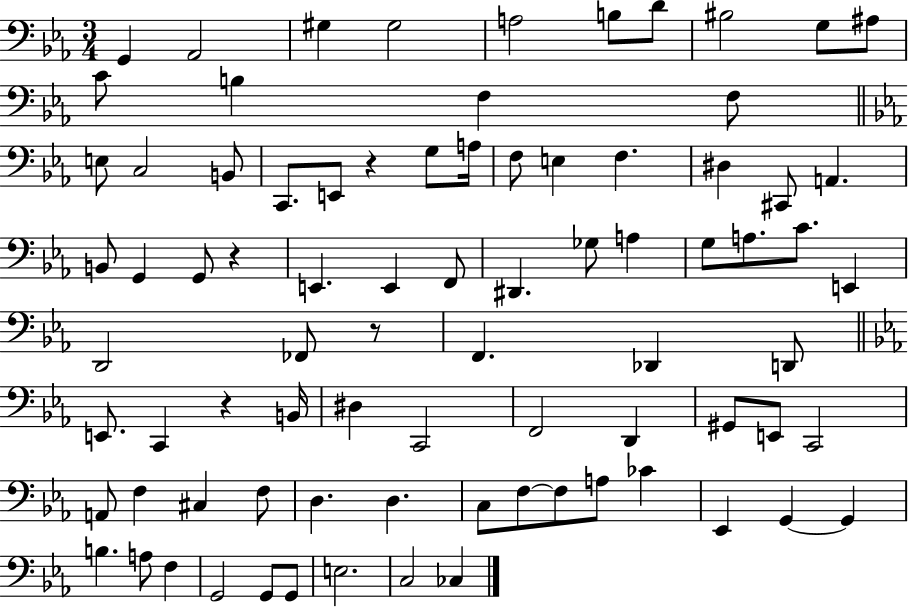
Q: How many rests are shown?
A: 4